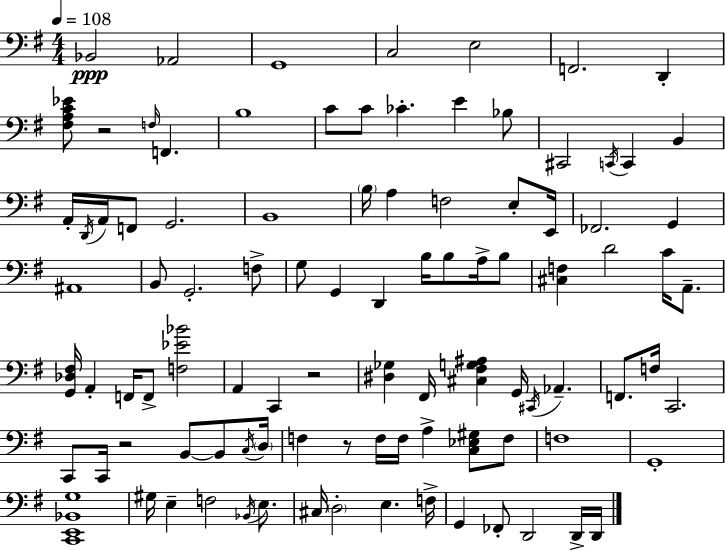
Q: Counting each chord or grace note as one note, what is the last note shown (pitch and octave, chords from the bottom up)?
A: D2